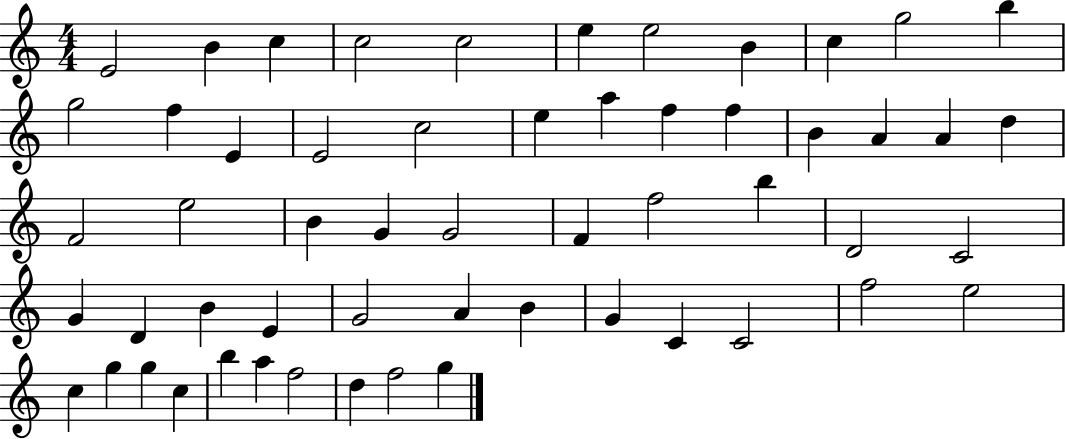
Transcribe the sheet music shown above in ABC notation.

X:1
T:
M:4/4
L:1/8
K:C
E4 B2 c2 | c4 c4 | e2 e4 B2 | c2 g4 b2 |
g4 f2 E2 | E4 c4 | e2 a2 f2 f2 | B2 A2 A2 d2 |
F4 e4 | B2 G2 G4 | F2 f4 b2 | D4 C4 |
G2 D2 B2 E2 | G4 A2 B2 | G2 C2 C4 | f4 e4 |
c2 g2 g2 c2 | b2 a2 f4 | d2 f4 g2 |]